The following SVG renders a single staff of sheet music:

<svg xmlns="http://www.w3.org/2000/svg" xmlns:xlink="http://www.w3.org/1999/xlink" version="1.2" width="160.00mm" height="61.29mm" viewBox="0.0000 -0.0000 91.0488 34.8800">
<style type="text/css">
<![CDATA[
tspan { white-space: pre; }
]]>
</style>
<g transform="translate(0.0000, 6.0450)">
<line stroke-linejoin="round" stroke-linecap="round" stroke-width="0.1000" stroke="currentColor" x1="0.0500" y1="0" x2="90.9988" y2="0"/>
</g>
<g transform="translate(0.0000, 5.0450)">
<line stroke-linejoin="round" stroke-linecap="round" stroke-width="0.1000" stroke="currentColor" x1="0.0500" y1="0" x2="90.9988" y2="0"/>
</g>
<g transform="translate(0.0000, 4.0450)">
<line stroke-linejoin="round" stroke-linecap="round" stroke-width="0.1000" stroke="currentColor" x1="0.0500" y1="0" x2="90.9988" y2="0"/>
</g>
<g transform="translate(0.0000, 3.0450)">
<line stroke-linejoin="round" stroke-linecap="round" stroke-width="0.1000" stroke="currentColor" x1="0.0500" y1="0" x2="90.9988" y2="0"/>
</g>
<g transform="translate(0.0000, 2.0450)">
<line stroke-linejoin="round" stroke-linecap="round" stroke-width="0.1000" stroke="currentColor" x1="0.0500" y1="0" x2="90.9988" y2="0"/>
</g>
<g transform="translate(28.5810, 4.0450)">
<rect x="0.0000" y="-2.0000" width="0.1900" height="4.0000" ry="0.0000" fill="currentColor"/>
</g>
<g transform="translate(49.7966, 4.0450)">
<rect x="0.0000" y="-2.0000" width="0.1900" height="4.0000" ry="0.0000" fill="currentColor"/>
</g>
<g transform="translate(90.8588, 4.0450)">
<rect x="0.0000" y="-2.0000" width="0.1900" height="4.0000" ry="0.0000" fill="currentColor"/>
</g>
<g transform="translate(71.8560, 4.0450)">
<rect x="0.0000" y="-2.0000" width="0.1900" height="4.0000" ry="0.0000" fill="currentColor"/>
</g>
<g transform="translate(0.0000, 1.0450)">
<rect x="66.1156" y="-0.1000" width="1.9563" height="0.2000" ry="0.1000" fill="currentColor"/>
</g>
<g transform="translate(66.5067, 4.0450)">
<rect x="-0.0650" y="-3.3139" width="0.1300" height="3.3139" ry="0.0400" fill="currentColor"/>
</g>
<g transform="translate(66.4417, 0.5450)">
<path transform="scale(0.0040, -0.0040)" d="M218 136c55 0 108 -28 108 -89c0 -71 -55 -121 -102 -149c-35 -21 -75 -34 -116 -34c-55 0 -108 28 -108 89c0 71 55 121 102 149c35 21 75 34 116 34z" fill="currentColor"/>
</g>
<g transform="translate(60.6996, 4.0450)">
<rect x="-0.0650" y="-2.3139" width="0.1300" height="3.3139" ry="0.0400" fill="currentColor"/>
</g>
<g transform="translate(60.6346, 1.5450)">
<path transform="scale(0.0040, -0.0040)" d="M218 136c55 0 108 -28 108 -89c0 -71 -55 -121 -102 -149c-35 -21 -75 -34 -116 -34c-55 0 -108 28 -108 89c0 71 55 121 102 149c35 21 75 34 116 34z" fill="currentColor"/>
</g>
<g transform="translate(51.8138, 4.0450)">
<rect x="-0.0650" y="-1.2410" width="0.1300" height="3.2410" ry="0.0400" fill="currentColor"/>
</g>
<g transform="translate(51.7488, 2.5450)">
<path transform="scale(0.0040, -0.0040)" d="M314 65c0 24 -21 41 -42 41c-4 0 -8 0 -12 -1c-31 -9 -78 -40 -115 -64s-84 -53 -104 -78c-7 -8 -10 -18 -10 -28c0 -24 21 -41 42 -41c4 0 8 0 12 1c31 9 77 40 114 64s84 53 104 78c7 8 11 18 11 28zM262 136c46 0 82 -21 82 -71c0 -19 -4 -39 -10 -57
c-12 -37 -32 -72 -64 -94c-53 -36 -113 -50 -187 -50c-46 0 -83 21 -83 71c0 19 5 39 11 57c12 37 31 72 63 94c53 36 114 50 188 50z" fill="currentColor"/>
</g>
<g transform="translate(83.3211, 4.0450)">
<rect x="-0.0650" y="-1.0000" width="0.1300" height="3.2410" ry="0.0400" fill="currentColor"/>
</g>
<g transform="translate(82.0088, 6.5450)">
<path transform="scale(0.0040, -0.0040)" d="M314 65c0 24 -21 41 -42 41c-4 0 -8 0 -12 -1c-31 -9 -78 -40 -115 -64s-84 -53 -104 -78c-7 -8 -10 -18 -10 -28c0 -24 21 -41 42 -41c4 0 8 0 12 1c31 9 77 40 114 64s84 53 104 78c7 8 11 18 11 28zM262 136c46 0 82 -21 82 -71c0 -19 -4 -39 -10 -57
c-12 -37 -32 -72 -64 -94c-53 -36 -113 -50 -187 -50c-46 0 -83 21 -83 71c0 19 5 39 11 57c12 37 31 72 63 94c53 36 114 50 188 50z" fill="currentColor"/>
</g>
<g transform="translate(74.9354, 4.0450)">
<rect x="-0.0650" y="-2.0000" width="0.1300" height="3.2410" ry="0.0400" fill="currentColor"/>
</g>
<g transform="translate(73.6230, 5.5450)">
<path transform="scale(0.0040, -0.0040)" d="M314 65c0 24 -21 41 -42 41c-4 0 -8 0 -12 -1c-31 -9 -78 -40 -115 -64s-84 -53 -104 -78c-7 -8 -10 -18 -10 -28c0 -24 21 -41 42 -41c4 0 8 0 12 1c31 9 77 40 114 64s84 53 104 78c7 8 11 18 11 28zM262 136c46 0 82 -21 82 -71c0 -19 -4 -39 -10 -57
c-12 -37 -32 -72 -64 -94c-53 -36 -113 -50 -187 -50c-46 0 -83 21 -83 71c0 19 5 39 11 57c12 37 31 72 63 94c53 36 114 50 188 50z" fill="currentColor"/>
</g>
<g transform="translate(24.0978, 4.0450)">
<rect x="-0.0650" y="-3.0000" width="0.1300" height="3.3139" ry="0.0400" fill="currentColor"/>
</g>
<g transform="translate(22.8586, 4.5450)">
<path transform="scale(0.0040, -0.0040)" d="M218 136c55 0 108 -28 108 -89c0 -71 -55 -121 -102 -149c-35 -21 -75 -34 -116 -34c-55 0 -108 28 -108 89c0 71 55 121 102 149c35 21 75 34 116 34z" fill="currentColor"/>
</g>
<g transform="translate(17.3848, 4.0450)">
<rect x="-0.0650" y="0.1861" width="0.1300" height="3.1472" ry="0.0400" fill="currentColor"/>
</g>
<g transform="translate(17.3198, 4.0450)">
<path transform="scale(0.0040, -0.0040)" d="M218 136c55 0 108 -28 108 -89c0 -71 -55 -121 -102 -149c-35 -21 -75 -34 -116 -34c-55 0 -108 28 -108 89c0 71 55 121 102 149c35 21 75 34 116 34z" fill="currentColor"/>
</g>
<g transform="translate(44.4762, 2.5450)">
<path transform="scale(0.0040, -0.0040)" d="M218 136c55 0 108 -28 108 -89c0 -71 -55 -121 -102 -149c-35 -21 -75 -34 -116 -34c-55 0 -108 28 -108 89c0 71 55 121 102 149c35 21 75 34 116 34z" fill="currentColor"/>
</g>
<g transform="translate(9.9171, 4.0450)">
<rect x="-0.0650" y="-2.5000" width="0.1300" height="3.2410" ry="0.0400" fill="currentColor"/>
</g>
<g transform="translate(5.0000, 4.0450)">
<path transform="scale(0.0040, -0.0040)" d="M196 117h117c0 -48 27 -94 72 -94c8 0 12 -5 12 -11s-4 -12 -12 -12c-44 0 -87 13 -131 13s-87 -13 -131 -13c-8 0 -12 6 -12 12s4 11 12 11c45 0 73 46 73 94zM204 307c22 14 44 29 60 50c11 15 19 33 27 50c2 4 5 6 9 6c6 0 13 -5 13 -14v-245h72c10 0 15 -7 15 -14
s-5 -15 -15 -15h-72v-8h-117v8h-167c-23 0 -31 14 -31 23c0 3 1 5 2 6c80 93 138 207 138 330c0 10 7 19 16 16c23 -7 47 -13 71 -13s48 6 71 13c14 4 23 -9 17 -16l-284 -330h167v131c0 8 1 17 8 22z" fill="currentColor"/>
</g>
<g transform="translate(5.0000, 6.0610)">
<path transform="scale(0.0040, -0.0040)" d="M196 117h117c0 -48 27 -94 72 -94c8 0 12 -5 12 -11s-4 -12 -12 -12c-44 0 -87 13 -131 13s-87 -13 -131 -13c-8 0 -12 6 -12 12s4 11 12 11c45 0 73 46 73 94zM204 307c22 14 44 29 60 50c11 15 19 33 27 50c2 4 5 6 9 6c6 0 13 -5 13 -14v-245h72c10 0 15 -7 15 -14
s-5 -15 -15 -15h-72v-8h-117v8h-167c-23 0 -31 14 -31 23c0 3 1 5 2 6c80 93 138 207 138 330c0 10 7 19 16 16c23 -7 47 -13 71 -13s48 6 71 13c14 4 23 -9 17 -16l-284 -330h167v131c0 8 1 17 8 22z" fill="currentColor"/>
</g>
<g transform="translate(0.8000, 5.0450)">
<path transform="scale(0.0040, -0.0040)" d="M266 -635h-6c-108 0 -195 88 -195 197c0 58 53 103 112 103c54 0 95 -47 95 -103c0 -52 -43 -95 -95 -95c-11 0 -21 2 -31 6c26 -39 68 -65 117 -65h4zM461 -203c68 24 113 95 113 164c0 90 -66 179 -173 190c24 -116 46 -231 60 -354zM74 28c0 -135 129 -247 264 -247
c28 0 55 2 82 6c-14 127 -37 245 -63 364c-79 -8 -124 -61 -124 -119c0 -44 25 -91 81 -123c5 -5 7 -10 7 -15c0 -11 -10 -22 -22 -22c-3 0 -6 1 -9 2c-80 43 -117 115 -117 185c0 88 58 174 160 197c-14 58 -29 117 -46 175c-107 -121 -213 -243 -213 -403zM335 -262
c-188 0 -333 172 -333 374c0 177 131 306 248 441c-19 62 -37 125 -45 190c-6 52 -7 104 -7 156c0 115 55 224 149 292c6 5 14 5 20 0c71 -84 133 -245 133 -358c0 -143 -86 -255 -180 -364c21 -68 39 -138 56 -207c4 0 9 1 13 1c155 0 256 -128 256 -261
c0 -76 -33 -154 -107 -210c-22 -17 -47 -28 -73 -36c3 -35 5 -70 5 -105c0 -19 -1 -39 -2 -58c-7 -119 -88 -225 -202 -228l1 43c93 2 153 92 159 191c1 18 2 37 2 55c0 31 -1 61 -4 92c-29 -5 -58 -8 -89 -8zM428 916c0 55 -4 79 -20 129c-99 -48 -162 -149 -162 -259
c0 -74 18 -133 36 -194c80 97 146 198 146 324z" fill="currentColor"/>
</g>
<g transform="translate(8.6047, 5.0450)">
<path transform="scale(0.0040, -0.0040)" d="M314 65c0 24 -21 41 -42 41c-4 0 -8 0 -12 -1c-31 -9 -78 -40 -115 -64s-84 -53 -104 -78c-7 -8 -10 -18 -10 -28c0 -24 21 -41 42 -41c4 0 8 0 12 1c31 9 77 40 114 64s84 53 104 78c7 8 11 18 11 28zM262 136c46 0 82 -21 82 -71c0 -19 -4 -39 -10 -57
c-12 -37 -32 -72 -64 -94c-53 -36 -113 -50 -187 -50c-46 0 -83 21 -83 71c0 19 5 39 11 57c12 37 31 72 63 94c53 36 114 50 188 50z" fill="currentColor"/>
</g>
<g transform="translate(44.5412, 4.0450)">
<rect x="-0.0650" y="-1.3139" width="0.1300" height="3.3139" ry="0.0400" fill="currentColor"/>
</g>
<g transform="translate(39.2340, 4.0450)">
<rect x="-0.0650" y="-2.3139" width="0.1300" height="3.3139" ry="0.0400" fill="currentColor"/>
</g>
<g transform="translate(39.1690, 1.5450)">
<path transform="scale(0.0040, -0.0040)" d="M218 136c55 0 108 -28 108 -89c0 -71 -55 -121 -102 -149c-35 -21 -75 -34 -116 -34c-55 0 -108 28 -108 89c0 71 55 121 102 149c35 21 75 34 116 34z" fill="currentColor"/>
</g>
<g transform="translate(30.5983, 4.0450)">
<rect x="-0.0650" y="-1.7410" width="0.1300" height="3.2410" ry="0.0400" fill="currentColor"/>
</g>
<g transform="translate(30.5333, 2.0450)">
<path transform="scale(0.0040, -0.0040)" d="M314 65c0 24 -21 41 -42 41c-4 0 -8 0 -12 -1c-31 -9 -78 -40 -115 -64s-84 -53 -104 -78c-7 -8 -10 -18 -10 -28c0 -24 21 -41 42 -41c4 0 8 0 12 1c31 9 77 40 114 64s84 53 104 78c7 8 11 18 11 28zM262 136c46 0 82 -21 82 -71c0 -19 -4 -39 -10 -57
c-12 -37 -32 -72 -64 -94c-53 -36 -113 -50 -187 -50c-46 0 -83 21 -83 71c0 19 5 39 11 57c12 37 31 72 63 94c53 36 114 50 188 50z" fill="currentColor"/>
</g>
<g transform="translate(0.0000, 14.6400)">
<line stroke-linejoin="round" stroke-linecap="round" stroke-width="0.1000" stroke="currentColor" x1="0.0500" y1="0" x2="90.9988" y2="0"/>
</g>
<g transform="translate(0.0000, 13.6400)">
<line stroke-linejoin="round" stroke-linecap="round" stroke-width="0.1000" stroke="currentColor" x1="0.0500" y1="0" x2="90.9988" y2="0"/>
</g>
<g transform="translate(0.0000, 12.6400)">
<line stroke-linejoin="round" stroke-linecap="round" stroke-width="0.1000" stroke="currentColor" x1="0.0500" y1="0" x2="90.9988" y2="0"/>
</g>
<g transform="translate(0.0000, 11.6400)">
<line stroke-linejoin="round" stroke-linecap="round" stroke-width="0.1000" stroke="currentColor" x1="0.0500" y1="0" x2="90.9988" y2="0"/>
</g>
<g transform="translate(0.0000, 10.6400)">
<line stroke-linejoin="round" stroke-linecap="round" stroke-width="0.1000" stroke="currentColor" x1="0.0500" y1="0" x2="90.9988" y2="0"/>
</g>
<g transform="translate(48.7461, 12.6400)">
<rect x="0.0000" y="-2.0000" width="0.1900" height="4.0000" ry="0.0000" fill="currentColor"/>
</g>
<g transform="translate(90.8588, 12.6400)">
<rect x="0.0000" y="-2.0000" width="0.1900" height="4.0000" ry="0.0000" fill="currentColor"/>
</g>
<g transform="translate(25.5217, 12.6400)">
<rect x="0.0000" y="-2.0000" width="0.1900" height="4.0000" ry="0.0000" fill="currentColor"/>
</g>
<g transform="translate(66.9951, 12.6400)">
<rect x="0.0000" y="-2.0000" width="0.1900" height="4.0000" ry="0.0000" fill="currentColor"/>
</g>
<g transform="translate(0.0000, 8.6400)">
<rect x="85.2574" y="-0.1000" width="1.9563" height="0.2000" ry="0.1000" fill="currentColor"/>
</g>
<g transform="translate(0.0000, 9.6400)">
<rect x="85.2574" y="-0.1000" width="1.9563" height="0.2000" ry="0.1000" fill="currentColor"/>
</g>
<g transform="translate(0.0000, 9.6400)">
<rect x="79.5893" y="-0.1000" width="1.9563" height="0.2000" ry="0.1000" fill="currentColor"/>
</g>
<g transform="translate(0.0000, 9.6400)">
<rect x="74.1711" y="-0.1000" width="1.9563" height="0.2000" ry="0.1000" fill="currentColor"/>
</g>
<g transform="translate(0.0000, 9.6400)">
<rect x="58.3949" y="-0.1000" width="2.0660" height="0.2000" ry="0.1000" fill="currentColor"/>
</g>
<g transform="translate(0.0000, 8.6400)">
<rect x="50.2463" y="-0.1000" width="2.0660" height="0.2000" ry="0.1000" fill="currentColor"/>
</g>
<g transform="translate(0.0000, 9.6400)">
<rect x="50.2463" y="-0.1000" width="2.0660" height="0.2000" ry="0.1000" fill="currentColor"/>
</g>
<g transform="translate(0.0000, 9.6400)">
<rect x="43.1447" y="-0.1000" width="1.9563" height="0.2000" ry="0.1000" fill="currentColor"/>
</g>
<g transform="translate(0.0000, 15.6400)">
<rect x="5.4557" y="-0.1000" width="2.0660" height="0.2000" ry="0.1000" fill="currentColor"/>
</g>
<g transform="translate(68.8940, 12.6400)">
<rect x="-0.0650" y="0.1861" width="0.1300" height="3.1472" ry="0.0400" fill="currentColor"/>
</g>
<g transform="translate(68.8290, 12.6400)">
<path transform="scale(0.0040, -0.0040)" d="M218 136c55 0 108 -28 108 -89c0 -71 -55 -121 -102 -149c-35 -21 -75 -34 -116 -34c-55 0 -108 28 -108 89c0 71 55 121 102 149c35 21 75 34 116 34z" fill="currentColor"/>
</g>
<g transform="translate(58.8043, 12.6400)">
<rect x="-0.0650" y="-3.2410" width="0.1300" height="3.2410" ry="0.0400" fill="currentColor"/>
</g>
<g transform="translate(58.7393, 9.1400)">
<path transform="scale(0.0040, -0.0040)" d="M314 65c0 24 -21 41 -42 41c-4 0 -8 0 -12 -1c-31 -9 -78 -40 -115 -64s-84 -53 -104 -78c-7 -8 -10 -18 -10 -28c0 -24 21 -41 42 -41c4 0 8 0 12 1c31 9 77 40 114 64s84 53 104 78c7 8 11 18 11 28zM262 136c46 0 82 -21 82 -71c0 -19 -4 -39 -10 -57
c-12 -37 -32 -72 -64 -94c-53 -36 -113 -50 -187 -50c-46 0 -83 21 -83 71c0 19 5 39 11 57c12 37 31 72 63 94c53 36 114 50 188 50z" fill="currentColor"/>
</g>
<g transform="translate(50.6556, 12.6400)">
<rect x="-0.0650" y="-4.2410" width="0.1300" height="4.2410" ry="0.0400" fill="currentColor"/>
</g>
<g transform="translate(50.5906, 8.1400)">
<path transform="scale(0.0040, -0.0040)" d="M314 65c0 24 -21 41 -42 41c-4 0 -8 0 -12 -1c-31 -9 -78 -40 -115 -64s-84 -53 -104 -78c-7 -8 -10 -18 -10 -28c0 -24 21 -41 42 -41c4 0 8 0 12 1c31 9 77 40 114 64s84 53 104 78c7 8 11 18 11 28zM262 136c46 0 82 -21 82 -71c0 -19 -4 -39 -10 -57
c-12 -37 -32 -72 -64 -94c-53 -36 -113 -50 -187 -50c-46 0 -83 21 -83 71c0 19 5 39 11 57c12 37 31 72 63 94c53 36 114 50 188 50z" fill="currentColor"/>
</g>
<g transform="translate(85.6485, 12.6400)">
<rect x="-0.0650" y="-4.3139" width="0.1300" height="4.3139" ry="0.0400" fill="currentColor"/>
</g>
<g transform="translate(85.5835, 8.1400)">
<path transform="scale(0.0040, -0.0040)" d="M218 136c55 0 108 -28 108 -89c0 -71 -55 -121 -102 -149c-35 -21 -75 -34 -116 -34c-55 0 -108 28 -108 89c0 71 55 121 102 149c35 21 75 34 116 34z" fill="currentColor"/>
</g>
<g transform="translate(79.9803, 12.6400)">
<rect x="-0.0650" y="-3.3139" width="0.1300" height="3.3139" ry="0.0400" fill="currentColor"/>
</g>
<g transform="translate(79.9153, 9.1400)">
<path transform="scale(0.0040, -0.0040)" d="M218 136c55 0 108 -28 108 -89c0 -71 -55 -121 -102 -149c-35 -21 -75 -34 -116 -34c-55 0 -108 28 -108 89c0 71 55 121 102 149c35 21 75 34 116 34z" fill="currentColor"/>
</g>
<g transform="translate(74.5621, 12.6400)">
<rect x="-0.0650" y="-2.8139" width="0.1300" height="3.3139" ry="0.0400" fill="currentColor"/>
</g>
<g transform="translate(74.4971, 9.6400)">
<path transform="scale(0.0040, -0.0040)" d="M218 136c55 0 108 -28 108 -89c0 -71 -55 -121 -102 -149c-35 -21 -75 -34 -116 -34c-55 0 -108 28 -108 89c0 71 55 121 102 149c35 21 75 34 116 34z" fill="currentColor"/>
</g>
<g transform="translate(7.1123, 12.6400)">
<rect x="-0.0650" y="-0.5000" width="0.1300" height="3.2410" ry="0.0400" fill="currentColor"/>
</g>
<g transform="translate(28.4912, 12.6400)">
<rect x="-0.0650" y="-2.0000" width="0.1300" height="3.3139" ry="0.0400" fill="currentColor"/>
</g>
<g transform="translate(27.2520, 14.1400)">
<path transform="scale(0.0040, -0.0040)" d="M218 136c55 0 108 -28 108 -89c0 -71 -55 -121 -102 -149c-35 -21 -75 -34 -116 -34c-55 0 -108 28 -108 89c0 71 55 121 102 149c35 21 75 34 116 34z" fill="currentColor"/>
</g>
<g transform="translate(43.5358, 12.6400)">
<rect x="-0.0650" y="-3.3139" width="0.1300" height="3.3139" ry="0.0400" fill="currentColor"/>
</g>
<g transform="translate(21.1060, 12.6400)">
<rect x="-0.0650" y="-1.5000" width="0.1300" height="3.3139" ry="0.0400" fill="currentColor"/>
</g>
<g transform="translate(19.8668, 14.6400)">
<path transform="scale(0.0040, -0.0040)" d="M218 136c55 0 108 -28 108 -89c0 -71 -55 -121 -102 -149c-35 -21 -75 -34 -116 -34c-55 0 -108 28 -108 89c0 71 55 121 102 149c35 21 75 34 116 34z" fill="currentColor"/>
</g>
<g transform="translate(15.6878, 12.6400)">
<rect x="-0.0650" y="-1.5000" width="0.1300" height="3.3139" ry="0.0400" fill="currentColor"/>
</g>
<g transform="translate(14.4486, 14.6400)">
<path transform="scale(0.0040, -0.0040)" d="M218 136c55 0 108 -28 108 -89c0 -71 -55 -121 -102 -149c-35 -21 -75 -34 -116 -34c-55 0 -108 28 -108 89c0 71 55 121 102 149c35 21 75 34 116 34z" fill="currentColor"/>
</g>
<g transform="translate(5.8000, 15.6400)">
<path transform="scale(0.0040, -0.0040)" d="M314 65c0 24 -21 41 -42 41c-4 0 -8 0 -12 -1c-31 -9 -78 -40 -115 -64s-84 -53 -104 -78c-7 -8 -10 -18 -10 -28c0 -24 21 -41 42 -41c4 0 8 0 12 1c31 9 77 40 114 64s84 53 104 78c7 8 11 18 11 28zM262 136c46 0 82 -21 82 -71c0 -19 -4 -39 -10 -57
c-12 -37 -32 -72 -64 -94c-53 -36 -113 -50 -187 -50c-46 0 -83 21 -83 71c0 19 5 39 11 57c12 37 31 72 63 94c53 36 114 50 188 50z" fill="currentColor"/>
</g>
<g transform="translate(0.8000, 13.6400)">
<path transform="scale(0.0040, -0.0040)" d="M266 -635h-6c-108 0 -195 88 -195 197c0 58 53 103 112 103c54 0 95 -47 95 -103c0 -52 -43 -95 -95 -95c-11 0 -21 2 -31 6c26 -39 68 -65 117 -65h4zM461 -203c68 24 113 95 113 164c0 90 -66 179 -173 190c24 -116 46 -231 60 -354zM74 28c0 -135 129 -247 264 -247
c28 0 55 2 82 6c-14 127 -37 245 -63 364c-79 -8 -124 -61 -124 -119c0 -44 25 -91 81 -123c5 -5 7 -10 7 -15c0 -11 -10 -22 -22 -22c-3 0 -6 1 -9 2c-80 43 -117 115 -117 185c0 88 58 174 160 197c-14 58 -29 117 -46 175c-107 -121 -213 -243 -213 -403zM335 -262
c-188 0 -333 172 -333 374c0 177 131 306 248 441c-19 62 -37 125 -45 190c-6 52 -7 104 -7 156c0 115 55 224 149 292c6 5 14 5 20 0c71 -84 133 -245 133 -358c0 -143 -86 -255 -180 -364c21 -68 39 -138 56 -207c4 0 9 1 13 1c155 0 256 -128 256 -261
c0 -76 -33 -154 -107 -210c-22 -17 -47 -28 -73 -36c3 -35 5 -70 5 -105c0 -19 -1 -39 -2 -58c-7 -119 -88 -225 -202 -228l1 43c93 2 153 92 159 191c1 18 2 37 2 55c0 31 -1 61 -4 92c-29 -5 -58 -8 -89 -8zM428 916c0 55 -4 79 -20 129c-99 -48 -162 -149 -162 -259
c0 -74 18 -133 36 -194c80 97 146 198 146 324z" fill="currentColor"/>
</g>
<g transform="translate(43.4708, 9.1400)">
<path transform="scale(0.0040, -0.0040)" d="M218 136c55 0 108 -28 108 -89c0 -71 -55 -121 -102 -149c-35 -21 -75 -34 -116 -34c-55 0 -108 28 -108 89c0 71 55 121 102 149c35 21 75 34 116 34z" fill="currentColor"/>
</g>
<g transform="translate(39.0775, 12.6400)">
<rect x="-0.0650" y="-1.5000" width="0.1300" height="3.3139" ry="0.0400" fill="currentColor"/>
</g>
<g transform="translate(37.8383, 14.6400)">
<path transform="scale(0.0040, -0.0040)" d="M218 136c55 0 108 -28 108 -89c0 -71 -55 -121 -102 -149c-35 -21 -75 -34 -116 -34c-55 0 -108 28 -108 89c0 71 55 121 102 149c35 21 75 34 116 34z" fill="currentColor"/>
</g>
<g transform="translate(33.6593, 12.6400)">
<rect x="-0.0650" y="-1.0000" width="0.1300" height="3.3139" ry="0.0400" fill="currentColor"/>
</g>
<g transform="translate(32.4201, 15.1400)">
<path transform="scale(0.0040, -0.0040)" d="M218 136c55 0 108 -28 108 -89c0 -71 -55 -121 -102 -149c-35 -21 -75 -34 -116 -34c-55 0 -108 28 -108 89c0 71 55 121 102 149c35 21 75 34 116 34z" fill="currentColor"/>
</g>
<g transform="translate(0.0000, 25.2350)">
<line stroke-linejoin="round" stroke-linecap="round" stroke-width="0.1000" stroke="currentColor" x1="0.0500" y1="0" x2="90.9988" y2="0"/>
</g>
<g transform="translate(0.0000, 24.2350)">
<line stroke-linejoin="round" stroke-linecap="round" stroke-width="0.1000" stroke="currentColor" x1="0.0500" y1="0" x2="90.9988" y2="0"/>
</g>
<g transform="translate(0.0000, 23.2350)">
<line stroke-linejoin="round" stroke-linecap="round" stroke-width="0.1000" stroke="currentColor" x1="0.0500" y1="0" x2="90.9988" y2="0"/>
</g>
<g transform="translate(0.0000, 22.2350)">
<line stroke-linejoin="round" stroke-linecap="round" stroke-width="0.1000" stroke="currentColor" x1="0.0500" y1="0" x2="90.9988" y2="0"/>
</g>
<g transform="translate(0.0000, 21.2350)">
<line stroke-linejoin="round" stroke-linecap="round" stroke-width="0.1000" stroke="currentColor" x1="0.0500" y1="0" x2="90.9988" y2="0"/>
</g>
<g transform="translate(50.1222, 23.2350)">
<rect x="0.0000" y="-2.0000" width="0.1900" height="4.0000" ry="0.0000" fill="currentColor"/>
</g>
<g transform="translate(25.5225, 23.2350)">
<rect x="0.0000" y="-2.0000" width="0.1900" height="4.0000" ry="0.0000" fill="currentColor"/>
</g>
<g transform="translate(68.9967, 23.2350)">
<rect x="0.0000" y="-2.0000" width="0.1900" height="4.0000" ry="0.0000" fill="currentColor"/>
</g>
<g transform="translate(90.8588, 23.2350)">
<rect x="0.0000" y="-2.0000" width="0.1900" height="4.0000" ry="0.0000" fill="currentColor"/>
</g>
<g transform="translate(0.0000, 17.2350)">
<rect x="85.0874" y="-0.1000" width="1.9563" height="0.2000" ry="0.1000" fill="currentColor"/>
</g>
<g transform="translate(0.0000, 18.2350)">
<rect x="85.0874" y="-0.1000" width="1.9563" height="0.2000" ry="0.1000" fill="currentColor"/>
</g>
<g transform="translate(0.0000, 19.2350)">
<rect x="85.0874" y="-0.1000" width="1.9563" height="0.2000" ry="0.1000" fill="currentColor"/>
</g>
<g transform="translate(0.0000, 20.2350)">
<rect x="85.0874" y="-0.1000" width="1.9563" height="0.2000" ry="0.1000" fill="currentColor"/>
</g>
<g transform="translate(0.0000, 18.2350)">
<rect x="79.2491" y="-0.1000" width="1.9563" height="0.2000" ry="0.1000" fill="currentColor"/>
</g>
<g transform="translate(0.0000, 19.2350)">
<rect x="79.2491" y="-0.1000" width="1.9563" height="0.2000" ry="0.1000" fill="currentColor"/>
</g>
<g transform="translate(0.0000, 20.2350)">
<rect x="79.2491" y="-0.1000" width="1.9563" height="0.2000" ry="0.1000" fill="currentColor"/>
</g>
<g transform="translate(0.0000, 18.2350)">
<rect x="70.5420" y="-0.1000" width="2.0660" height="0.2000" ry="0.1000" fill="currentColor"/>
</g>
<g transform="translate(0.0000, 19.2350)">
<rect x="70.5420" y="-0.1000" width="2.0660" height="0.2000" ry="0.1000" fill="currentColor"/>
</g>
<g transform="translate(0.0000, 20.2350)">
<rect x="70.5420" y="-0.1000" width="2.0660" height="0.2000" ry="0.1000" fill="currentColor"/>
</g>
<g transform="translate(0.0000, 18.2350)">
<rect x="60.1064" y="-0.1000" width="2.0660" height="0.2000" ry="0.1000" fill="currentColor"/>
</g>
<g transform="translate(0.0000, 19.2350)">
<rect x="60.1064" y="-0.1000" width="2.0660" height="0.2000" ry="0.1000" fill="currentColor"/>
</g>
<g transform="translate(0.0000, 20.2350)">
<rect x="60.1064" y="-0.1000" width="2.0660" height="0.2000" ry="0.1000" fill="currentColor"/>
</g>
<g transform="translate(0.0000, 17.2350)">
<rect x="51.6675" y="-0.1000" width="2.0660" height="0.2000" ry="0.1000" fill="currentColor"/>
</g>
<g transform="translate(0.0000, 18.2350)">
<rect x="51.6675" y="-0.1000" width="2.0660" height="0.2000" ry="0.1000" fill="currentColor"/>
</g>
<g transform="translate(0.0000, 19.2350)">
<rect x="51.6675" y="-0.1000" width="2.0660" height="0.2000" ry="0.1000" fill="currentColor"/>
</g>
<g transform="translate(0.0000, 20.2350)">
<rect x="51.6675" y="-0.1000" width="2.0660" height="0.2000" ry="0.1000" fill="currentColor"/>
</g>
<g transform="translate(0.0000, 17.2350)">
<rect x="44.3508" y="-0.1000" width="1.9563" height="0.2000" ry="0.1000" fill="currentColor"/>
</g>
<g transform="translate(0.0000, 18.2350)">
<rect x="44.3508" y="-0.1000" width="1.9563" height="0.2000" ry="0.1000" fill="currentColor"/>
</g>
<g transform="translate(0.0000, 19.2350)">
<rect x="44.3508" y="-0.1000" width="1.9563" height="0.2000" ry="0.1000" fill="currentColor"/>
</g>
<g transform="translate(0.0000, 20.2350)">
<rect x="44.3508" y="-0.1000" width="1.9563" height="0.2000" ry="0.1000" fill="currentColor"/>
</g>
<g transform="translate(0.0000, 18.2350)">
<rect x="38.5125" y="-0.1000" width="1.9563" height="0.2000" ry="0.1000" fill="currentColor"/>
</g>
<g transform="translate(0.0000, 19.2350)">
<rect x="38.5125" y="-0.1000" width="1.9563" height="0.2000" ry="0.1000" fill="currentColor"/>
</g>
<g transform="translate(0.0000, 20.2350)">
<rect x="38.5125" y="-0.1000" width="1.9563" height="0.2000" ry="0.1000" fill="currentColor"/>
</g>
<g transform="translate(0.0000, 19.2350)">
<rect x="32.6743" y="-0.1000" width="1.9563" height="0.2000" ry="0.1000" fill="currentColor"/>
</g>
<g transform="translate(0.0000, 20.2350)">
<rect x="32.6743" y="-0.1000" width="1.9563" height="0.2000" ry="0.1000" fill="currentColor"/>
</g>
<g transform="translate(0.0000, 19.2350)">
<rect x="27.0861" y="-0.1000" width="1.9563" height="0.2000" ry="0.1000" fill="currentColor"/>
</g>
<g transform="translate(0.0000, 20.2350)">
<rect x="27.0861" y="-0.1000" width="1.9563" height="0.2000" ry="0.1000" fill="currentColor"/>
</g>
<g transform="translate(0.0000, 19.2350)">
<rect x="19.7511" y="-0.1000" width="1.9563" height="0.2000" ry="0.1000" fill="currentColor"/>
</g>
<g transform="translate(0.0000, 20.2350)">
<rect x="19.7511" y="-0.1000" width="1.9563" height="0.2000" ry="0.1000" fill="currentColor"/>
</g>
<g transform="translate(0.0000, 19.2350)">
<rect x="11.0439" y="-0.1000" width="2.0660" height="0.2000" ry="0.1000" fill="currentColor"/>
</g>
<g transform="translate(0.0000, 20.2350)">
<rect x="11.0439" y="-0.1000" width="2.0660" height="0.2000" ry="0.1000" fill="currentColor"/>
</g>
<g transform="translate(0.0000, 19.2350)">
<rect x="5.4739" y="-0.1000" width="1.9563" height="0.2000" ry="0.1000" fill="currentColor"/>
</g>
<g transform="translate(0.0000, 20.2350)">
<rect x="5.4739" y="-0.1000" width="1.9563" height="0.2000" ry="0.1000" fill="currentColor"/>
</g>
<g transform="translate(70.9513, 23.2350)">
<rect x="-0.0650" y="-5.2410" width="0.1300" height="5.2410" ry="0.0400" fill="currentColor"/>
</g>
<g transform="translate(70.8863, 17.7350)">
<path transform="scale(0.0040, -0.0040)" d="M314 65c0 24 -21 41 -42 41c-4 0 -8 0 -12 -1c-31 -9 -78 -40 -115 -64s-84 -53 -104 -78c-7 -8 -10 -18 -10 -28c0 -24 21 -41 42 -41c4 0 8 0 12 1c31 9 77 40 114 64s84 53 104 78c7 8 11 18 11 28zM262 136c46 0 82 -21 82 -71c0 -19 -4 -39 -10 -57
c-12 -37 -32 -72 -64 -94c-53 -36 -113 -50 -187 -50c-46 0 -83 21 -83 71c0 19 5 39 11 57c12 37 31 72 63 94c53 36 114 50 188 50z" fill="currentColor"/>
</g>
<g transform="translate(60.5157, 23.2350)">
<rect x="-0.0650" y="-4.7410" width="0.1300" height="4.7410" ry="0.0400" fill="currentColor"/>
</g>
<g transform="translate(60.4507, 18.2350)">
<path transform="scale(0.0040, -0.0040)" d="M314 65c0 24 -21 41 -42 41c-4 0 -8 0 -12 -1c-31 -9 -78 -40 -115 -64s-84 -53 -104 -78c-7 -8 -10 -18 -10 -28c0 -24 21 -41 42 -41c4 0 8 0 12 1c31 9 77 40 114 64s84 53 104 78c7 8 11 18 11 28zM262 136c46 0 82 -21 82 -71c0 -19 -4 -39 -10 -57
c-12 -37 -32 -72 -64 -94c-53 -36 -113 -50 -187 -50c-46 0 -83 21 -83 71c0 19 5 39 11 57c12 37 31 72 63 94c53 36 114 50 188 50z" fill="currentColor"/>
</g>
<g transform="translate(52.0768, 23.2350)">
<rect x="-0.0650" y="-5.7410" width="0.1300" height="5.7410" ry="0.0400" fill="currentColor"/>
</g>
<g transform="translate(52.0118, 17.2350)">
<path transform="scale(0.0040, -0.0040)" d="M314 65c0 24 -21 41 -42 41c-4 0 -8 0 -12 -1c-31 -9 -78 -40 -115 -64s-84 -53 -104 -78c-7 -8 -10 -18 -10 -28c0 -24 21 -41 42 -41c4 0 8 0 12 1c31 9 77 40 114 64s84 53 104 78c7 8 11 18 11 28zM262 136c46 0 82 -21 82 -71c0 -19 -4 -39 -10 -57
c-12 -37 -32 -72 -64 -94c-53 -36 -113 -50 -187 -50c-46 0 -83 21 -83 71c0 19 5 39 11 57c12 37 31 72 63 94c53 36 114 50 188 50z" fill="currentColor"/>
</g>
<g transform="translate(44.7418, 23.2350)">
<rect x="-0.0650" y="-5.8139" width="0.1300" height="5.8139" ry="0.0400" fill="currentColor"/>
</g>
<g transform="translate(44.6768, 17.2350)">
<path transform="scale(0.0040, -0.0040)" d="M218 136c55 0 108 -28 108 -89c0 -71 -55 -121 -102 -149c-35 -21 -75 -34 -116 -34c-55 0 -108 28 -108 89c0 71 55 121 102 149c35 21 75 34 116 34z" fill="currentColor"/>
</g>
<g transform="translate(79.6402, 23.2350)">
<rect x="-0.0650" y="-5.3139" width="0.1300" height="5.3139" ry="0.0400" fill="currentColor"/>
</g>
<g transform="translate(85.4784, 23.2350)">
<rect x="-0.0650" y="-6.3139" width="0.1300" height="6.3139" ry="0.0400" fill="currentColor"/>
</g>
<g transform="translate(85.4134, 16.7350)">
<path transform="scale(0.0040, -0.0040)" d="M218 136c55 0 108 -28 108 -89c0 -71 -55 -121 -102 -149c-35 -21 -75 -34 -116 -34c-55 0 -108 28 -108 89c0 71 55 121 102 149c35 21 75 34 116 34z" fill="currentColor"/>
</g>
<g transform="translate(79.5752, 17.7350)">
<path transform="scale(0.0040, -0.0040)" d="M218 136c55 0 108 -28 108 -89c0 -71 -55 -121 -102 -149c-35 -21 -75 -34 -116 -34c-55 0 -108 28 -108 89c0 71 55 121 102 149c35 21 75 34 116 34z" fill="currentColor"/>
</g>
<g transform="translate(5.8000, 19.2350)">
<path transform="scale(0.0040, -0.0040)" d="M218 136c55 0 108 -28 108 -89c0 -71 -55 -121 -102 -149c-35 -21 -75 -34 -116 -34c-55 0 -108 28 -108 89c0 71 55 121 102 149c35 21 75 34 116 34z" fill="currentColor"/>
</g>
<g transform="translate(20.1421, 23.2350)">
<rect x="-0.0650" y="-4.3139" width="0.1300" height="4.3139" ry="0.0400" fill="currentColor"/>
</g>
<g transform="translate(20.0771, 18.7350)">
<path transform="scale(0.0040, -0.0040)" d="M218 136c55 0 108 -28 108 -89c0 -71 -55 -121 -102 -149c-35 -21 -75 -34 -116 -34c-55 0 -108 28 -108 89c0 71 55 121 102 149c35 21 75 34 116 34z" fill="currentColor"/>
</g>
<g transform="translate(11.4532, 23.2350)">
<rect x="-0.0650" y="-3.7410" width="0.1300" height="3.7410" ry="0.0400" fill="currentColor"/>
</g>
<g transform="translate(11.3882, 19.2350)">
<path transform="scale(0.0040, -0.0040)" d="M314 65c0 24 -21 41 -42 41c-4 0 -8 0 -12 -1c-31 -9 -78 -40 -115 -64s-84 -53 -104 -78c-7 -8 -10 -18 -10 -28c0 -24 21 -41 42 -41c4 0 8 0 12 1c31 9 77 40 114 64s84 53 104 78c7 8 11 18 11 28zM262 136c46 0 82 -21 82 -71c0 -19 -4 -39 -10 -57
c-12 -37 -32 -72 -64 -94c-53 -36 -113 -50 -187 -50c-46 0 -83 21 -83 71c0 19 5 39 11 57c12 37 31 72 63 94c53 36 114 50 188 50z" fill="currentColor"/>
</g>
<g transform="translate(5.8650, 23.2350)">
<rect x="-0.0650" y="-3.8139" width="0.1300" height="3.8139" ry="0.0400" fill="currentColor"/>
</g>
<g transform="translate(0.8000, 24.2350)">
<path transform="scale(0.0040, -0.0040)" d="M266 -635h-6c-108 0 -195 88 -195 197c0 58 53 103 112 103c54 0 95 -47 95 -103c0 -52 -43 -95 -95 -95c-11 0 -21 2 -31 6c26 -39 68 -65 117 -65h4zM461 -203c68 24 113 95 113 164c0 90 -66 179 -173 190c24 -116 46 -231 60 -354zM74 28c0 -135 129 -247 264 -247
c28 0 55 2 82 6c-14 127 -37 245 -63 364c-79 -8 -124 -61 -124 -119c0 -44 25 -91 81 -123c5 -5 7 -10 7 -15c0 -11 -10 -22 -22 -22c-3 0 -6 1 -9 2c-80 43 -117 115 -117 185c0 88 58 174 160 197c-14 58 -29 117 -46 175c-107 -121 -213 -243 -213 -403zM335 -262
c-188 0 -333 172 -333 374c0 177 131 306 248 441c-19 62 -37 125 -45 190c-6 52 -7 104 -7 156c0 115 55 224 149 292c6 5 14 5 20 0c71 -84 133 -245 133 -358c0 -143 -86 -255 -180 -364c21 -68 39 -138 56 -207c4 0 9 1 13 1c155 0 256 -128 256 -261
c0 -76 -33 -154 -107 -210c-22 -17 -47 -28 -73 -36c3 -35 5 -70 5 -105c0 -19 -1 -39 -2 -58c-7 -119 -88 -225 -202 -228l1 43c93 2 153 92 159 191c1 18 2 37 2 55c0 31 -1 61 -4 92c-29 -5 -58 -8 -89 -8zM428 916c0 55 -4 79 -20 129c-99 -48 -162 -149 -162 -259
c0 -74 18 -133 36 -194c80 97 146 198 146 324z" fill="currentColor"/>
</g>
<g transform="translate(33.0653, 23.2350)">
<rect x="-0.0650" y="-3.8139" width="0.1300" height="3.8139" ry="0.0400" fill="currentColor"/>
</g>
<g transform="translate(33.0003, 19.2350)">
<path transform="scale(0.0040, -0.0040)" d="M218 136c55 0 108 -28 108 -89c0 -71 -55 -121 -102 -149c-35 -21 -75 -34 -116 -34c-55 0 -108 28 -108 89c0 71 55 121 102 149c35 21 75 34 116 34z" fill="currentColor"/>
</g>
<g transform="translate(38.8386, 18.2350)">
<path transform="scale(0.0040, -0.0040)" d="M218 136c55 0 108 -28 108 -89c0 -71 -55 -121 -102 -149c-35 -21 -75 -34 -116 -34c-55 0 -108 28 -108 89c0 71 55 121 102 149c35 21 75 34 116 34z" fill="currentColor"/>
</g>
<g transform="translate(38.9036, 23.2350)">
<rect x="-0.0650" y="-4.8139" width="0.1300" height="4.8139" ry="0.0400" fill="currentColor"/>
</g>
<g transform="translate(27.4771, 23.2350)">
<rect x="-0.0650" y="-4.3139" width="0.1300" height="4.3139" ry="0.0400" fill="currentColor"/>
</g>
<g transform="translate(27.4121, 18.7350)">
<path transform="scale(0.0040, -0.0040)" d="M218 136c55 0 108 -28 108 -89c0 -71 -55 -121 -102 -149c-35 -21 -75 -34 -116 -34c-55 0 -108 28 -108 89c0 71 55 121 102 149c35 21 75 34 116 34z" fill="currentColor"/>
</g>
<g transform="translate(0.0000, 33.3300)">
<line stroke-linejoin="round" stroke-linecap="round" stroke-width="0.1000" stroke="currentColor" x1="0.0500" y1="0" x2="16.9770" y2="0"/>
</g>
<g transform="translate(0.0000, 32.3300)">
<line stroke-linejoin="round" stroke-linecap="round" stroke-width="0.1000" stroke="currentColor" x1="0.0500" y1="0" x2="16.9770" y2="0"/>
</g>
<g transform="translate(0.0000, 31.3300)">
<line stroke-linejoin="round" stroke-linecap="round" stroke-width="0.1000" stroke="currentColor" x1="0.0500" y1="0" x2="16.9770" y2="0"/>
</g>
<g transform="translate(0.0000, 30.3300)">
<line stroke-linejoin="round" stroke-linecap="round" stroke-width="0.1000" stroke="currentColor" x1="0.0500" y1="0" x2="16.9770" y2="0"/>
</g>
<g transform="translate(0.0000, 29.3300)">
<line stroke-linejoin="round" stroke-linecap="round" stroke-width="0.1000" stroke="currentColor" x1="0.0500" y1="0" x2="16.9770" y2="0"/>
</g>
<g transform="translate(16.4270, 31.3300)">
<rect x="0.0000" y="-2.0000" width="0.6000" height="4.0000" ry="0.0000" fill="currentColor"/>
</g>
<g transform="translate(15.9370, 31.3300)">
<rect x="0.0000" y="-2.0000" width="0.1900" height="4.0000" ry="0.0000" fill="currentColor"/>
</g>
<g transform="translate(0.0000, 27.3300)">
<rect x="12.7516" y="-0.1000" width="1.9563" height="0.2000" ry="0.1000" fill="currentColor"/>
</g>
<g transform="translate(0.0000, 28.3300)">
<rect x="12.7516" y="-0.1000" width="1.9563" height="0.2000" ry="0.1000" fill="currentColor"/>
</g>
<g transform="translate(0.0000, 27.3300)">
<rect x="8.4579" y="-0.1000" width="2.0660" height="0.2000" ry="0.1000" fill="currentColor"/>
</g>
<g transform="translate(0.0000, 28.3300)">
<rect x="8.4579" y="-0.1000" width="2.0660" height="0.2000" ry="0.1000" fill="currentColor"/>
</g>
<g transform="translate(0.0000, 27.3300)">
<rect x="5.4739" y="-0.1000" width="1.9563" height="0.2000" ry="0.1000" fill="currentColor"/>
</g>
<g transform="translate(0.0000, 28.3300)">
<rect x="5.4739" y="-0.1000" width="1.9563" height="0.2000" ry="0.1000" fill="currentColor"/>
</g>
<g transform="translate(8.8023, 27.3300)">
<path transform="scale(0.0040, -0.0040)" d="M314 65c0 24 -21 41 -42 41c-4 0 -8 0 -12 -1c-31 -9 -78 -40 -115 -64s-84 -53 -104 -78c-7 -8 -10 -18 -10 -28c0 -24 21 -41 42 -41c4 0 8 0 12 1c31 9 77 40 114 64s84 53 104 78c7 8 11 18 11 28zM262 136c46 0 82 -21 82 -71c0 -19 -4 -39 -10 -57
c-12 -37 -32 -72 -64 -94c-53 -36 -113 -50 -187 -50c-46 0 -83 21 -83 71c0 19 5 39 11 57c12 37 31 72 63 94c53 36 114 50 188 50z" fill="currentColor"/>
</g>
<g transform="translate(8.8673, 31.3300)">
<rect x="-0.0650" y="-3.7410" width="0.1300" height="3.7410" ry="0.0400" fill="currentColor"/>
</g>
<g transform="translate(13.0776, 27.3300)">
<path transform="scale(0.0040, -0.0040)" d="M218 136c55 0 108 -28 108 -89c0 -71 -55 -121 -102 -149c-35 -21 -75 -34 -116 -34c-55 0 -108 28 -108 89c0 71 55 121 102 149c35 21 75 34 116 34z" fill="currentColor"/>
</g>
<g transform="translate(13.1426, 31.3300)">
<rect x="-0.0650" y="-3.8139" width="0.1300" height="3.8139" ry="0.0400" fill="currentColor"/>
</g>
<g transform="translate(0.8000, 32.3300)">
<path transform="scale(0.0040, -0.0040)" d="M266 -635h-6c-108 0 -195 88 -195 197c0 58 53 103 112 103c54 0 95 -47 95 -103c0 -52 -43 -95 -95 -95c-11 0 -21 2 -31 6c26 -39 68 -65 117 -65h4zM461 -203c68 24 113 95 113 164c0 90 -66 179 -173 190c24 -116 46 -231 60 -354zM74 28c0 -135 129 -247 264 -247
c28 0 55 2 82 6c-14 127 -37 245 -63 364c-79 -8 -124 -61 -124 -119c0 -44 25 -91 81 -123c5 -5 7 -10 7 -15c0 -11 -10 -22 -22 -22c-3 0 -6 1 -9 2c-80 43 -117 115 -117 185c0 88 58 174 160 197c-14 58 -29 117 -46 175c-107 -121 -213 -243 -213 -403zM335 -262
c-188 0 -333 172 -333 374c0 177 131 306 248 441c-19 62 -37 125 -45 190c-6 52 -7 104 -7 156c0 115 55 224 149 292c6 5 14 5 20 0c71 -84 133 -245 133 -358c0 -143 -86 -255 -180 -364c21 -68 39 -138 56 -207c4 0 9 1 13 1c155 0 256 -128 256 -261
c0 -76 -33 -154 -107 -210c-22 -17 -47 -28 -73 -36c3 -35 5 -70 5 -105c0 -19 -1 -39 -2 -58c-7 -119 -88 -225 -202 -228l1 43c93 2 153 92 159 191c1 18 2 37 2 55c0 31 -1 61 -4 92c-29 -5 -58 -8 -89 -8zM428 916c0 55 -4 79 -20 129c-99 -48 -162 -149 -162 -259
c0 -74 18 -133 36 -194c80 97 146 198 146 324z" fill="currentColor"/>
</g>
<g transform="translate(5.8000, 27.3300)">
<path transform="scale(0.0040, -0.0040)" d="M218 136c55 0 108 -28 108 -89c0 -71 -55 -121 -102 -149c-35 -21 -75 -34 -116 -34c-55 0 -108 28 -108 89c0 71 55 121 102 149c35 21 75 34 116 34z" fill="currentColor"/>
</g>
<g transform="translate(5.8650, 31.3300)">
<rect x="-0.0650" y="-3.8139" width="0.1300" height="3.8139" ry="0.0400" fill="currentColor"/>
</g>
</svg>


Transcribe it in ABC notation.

X:1
T:
M:4/4
L:1/8
K:C
G4 B2 A2 | f4 g2 e2 | e4 g2 b2 | F4 D4 |
C4 E2 E2 | F2 D2 E2 b2 | d'4 b4 | B2 a2 b2 d'2 |
c'2 c'4 d'2 | d'2 c'2 e'2 g'2 | g'4 e'4 | f'4 f'2 a'2 |
c'2 c'4 c'2 |]